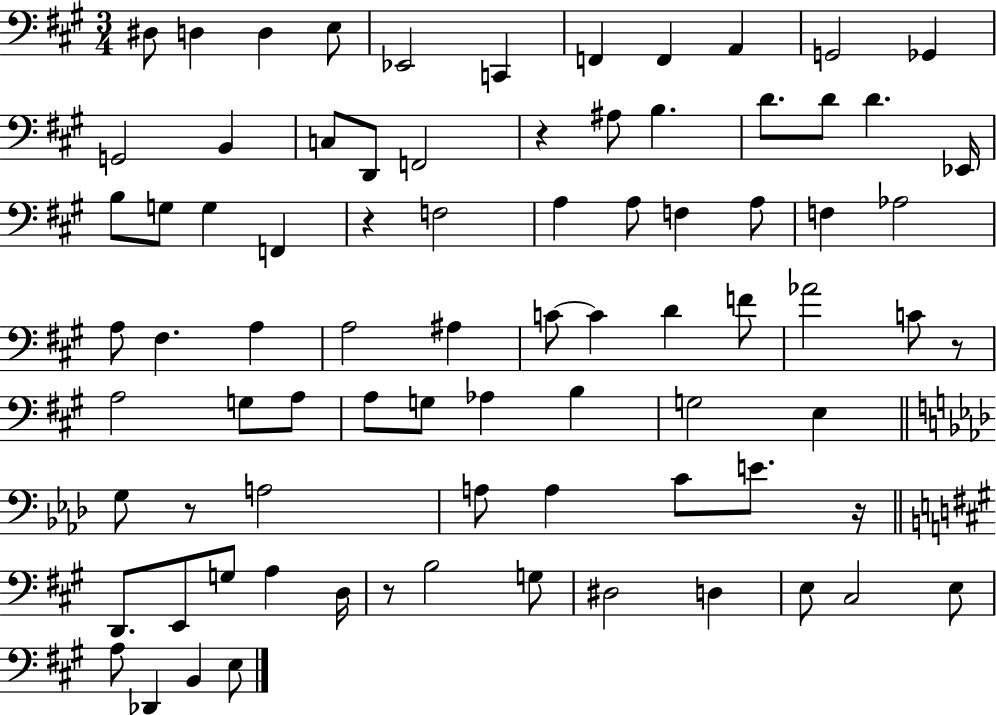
D#3/e D3/q D3/q E3/e Eb2/h C2/q F2/q F2/q A2/q G2/h Gb2/q G2/h B2/q C3/e D2/e F2/h R/q A#3/e B3/q. D4/e. D4/e D4/q. Eb2/s B3/e G3/e G3/q F2/q R/q F3/h A3/q A3/e F3/q A3/e F3/q Ab3/h A3/e F#3/q. A3/q A3/h A#3/q C4/e C4/q D4/q F4/e Ab4/h C4/e R/e A3/h G3/e A3/e A3/e G3/e Ab3/q B3/q G3/h E3/q G3/e R/e A3/h A3/e A3/q C4/e E4/e. R/s D2/e. E2/e G3/e A3/q D3/s R/e B3/h G3/e D#3/h D3/q E3/e C#3/h E3/e A3/e Db2/q B2/q E3/e